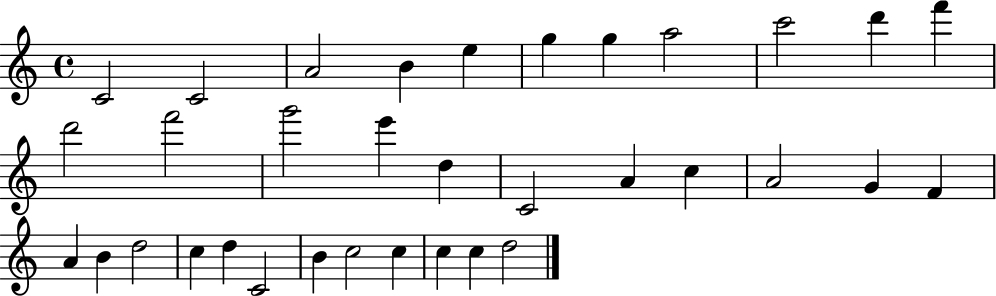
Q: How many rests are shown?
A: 0